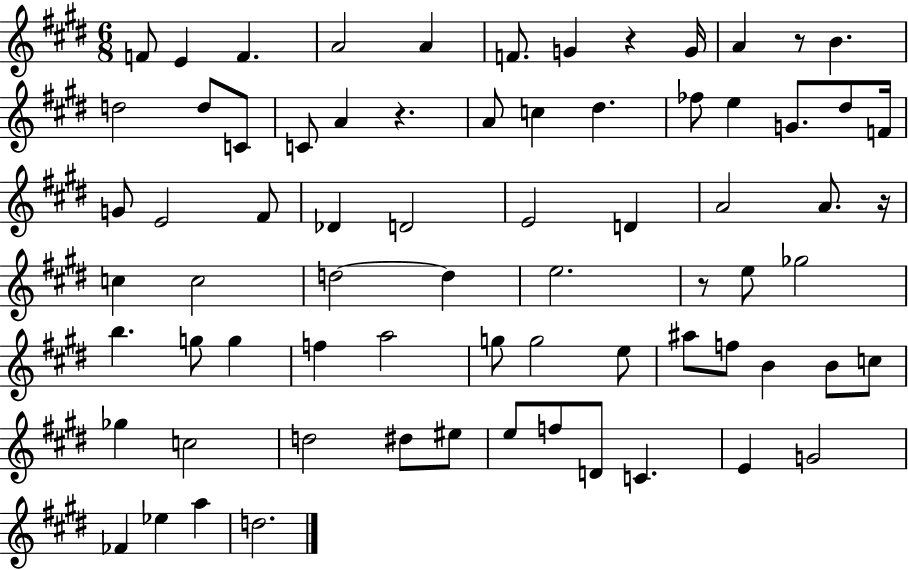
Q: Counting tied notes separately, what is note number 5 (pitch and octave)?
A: A4